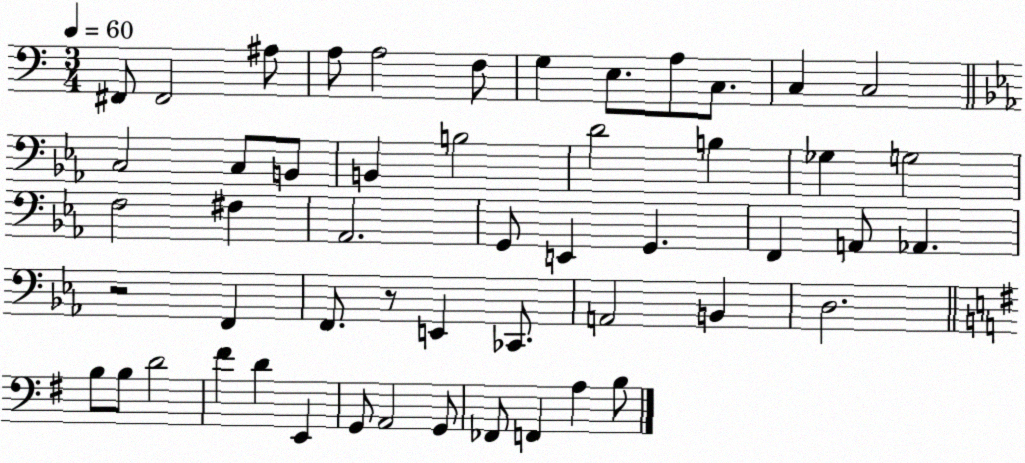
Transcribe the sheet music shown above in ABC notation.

X:1
T:
M:3/4
L:1/8
Q:1/4=60
K:C clef=bass
^F,, ^F,,4 ^A, | A, A,4 F, | G,2 E,3/2 A, C,3/2 | C,2 C,4 ||
K:Eb clef=bass
C,4 C, =B,, | =B,,2 =B,4 | D4 =B,2 | _G,2 =G,4 |
F,4 ^F,2 | A,,6 | G,, =E,,2 G,,3 | F,,2 =A,, _A,,3 |
z4 F,,2 | F,,3/2 z =E,,2 _C,,3/2 | =A,,4 =B,,2 | D,6 ||
K:G clef=bass
B, B, D4 | F2 D2 E,,2 | G,, A,,4 G,, | _F,, =F,,2 A,2 B, |]